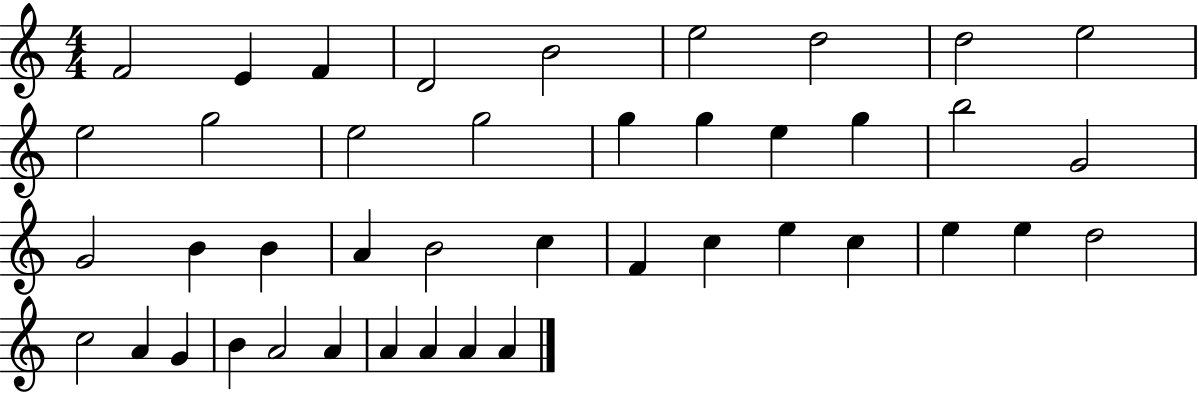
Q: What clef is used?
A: treble